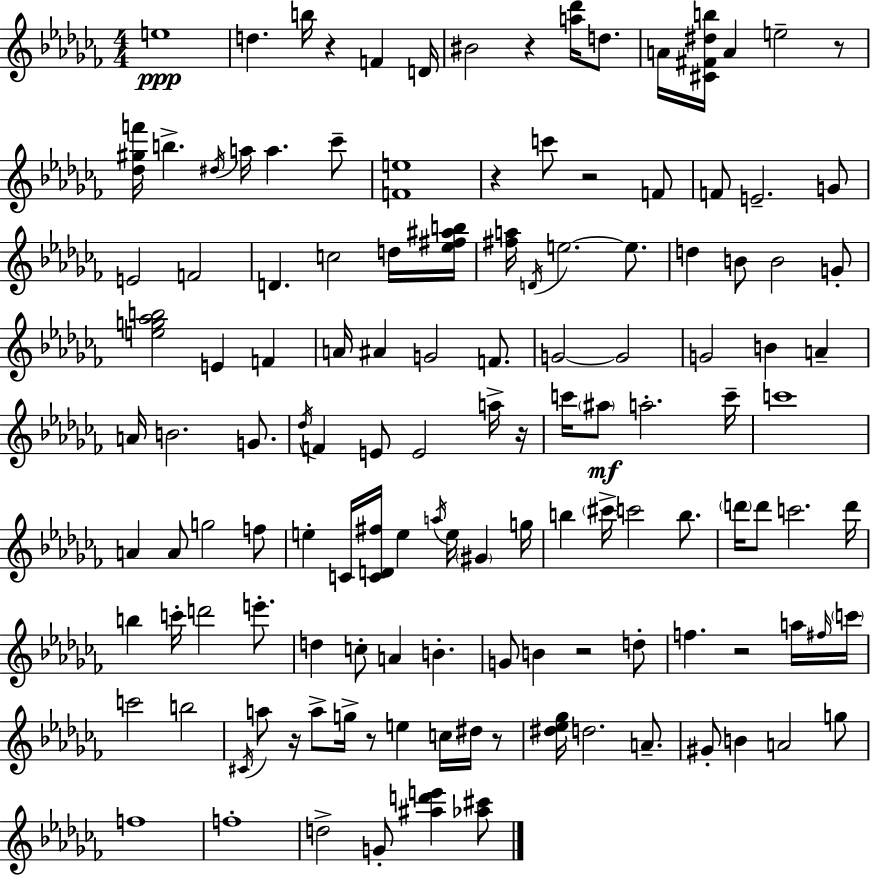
{
  \clef treble
  \numericTimeSignature
  \time 4/4
  \key aes \minor
  e''1\ppp | d''4. b''16 r4 f'4 d'16 | bis'2 r4 <a'' des'''>16 d''8. | a'16 <cis' fis' dis'' b''>16 a'4 e''2-- r8 | \break <des'' gis'' f'''>16 b''4.-> \acciaccatura { dis''16 } a''16 a''4. ces'''8-- | <f' e''>1 | r4 c'''8 r2 f'8 | f'8 e'2.-- g'8 | \break e'2 f'2 | d'4. c''2 d''16 <ees'' fis'' ais'' b''>16 | <fis'' a''>16 \acciaccatura { d'16 } e''2.~ e''8. | d''4 b'8 b'2 g'8-. | \break <e'' g'' aes'' b''>2 e'4 f'4 | a'16 ais'4 g'2 f'8. | g'2~ g'2 | g'2 b'4 a'4-- | \break a'16 b'2. g'8. | \acciaccatura { des''16 } f'4 e'8 e'2 a''16-> r16 | c'''16 \parenthesize ais''8\mf a''2.-. c'''16-- | c'''1 | \break a'4 a'8 g''2 f''8 | e''4-. c'16 <c' d' fis''>16 e''4 \acciaccatura { a''16 } e''16 \parenthesize gis'4 g''16 | b''4 \parenthesize cis'''16-> c'''2 b''8. | \parenthesize d'''16 d'''8 c'''2. d'''16 | \break b''4 c'''16-. d'''2 e'''8.-. | d''4 c''8-. a'4 b'4.-. | g'8 b'4 r2 d''8-. | f''4. r2 a''16 \grace { fis''16 } \parenthesize c'''16 | \break c'''2 b''2 | \acciaccatura { cis'16 } a''8 r16 a''8-> g''16-> r8 e''4 c''16 dis''16 r8 | <dis'' ees'' ges''>16 d''2. a'8.-- | gis'8-. b'4 a'2 g''8 | \break f''1 | f''1-. | d''2-> g'8-. <ais'' d''' e'''>4 <aes'' cis'''>8 | \bar "|."
}